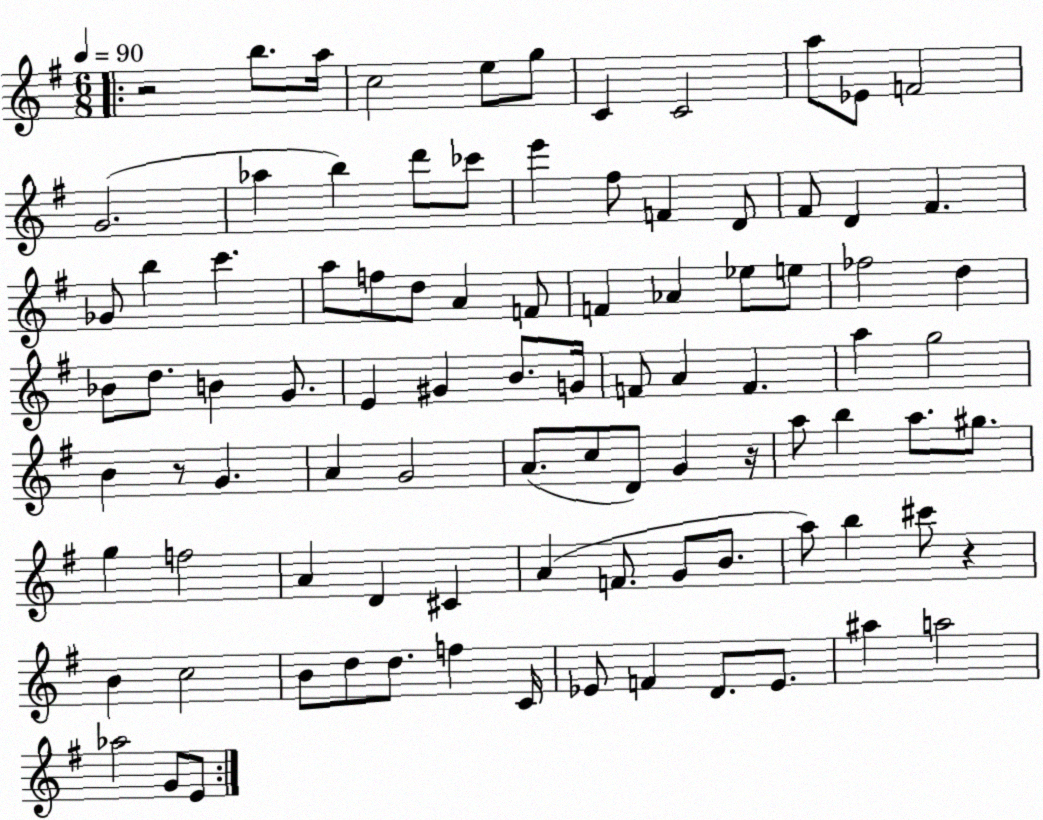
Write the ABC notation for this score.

X:1
T:
M:6/8
L:1/8
Q:1/4=90
K:G
|: z4 b3/2 a/2 | c4 e g | C2 C4 | a _E =F4 |
(G6 | _a2 b2) d' _c' | e'2 f =F2 D | F D2 F3 |
_G b2 c'3 | a =f d A2 =F | =F2 _A2 _e =e | _f4 d2 |
_B d3/2 =B2 G3/2 | E2 ^G2 B3/2 =G/2 | =F A2 =F3 | a2 g4 |
B2 z G3 | A2 G4 | (A3/2 c D) G2 z/2 | a b2 a3/2 ^g3/2 |
g2 =f4 | A2 D2 ^C2 | (A2 =F3/2 G B3/2 | a) b2 ^c' z2 |
B2 c4 | B d d3/2 =f2 C/2 | _E =F2 D3/2 _E3/2 | ^a2 =a4 |
_a4 G E :|